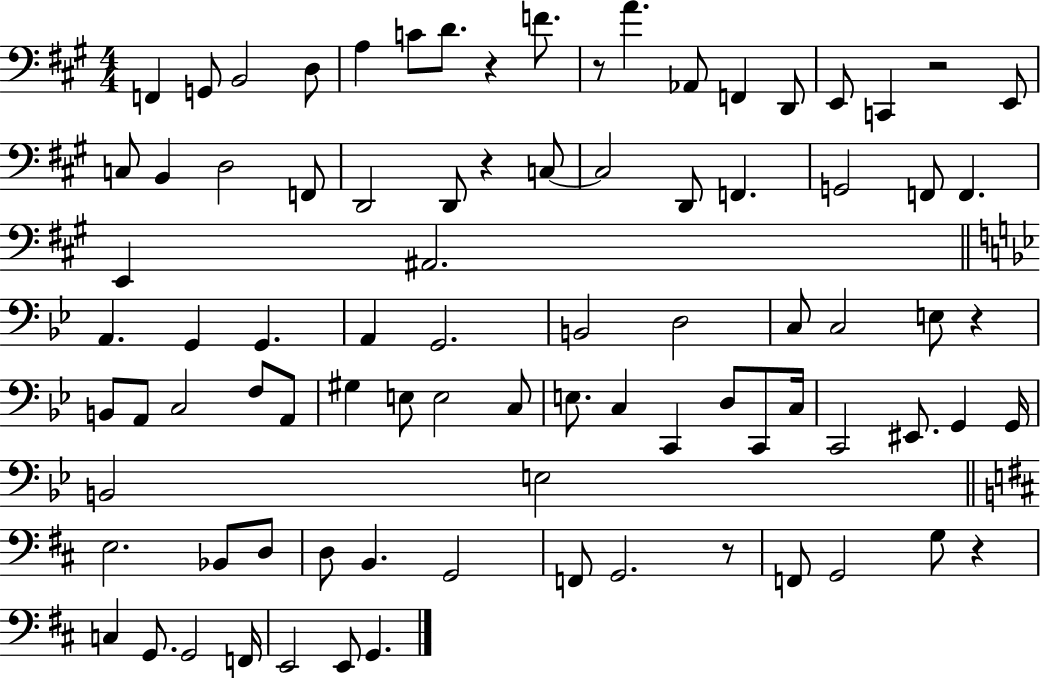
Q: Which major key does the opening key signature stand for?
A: A major